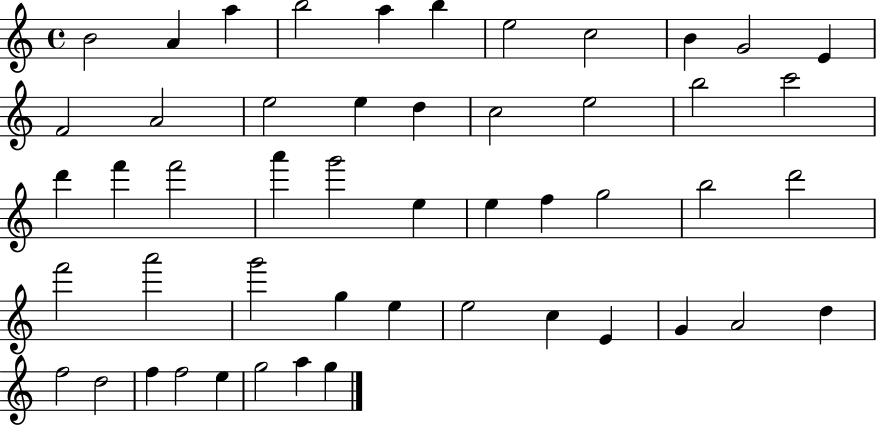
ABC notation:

X:1
T:
M:C
L:1/8
K:C
B4 A2 a2 | b4 a2 b2 | e4 c4 | B2 G4 E2 |
F4 A4 | e4 e2 d2 | c4 e4 | b4 c'4 |
d'2 f'2 f'4 | a'2 g'4 e2 | e2 f2 g4 | b4 d'4 |
f'4 a'4 | g'4 g2 e2 | e4 c2 E2 | G2 A4 d2 |
f4 d4 | f2 f4 e2 | g4 a2 g2 |]